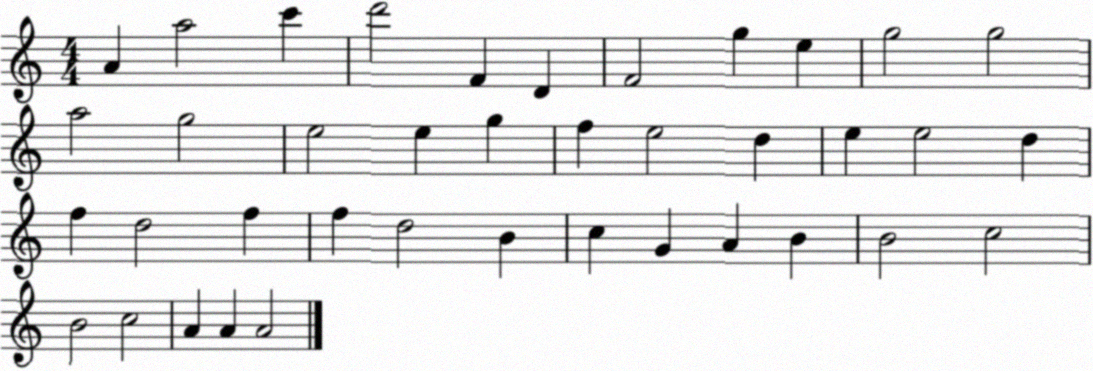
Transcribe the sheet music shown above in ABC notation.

X:1
T:
M:4/4
L:1/8
K:C
A2 a4 c'2 | d'4 F2 D2 | F4 g2 e2 | g4 g4 |
a4 g4 | e4 e2 g2 | f2 e4 d2 | e2 e4 d2 |
f2 d4 f2 | f2 d4 B2 | c2 G2 A2 B2 | B4 c4 |
B4 c4 | A2 A2 A4 |]